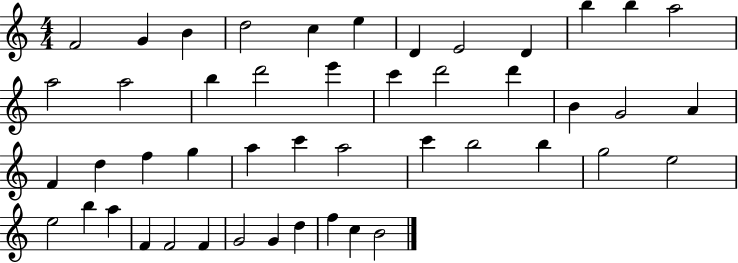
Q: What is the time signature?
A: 4/4